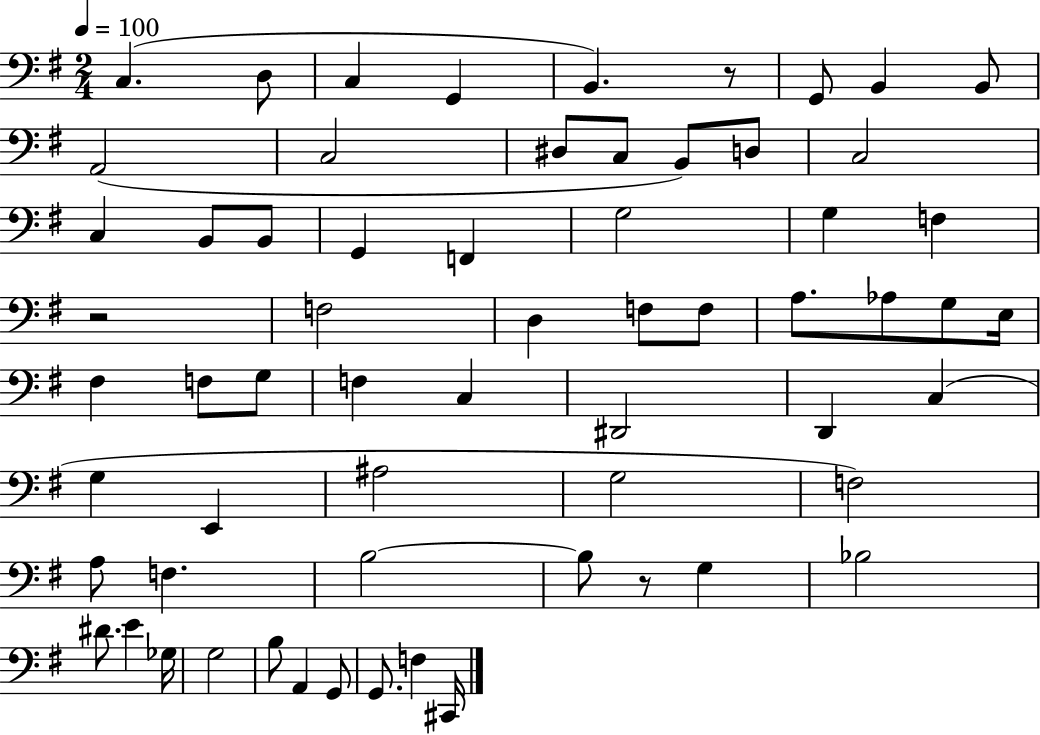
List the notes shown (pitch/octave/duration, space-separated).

C3/q. D3/e C3/q G2/q B2/q. R/e G2/e B2/q B2/e A2/h C3/h D#3/e C3/e B2/e D3/e C3/h C3/q B2/e B2/e G2/q F2/q G3/h G3/q F3/q R/h F3/h D3/q F3/e F3/e A3/e. Ab3/e G3/e E3/s F#3/q F3/e G3/e F3/q C3/q D#2/h D2/q C3/q G3/q E2/q A#3/h G3/h F3/h A3/e F3/q. B3/h B3/e R/e G3/q Bb3/h D#4/e. E4/q Gb3/s G3/h B3/e A2/q G2/e G2/e. F3/q C#2/s